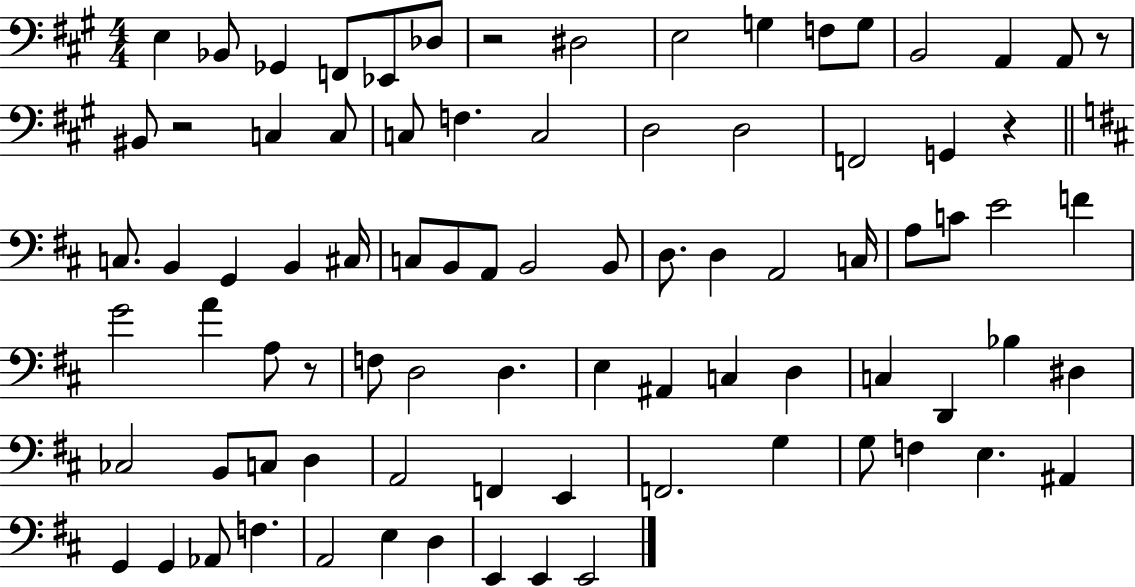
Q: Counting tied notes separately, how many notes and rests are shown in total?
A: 84